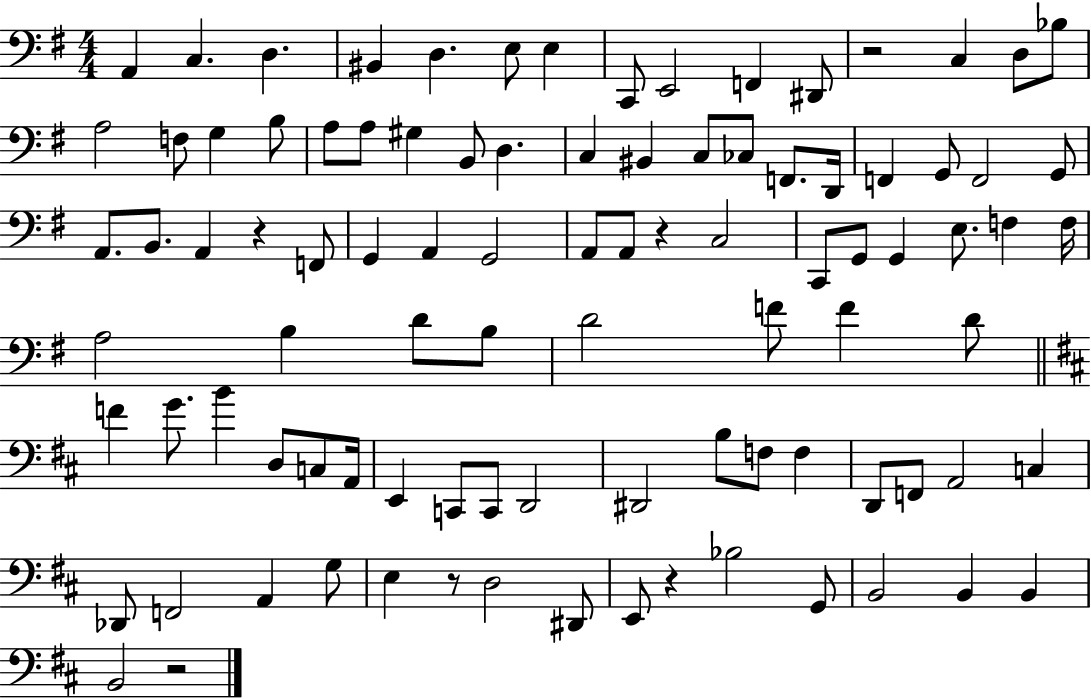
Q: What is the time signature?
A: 4/4